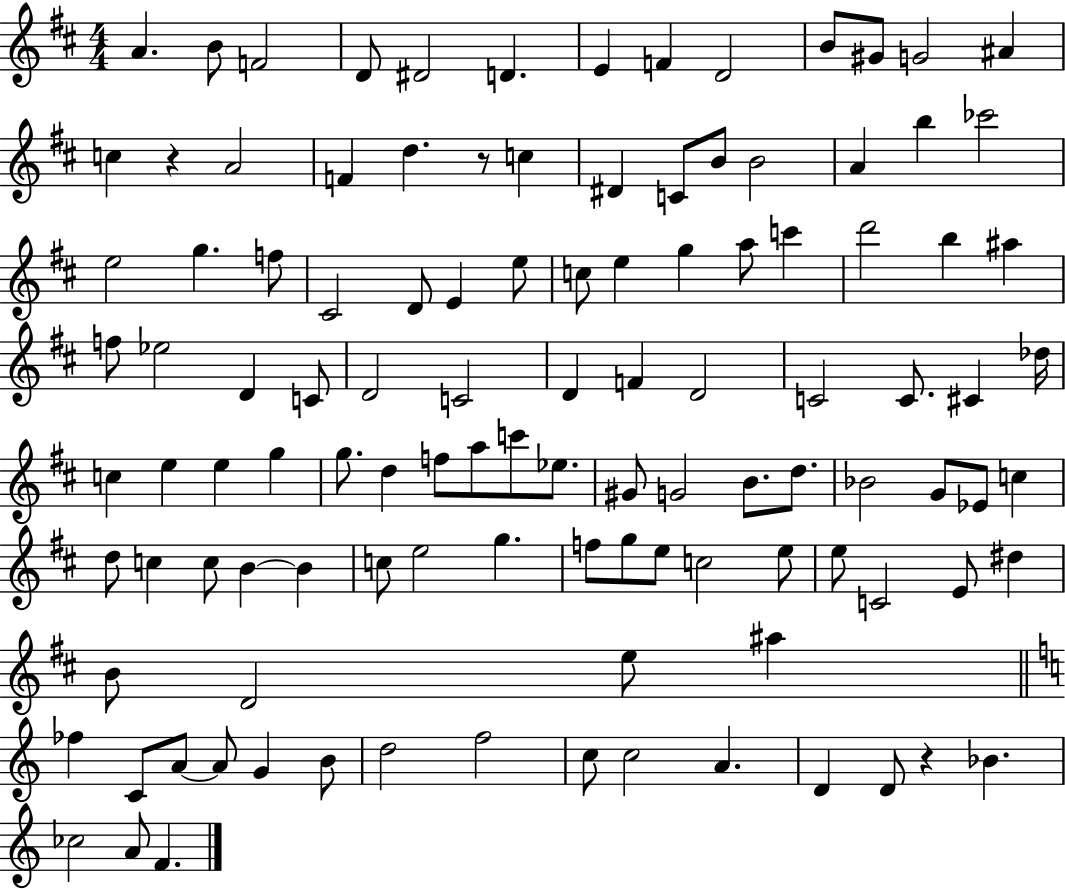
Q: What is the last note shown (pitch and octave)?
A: F4